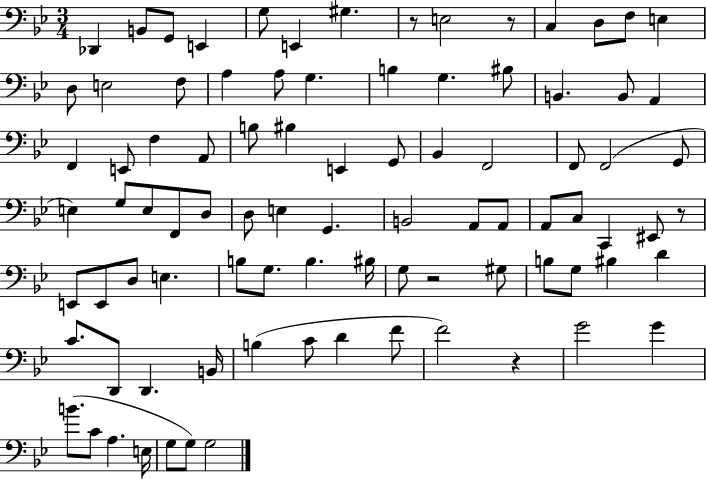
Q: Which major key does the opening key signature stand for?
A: Bb major